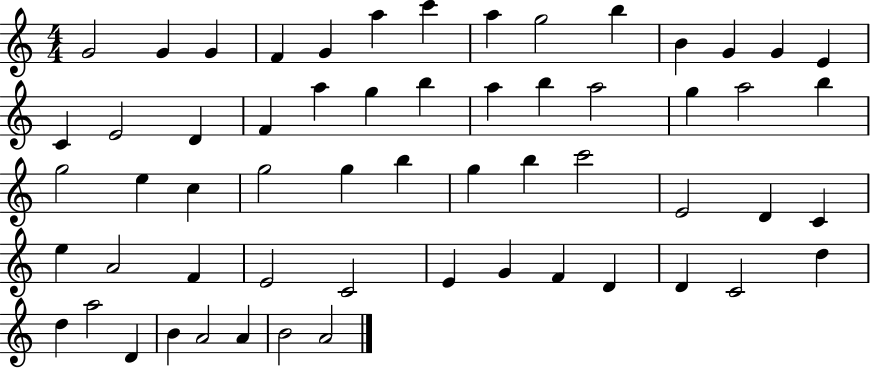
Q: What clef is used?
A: treble